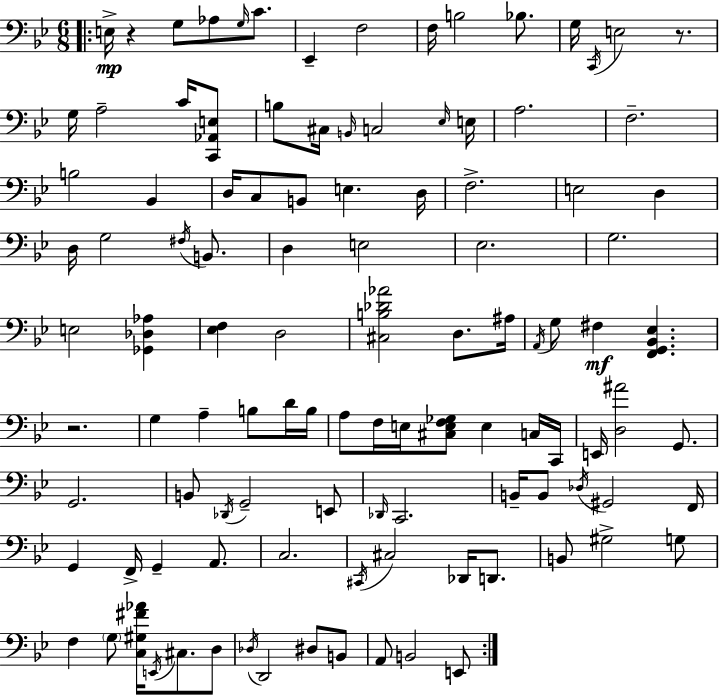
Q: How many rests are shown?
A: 3